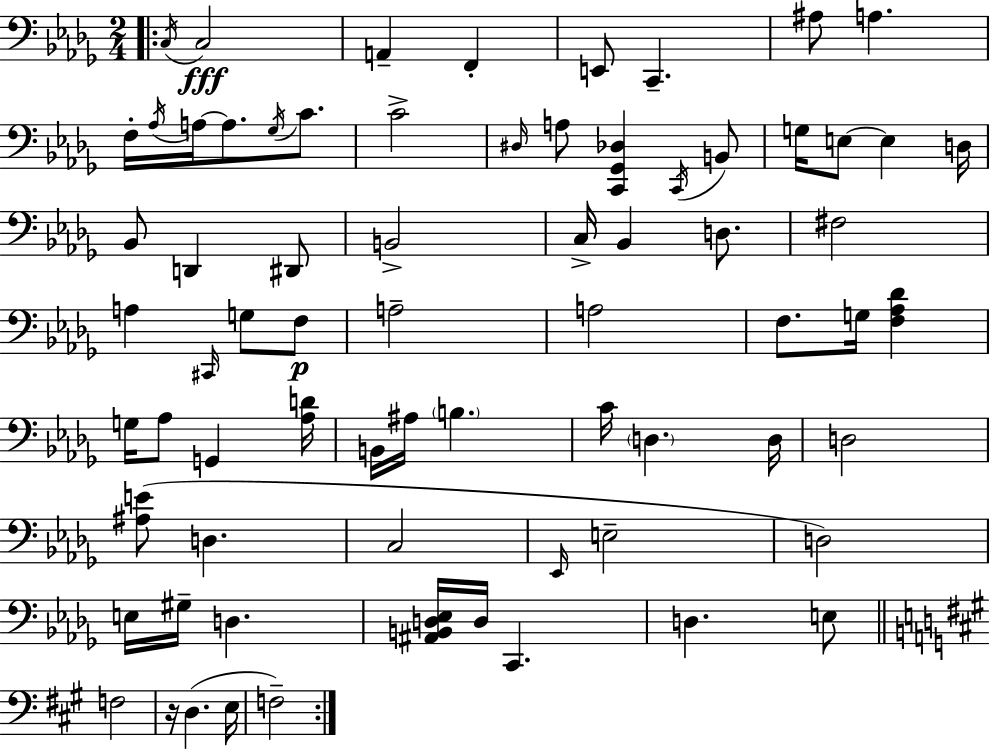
X:1
T:
M:2/4
L:1/8
K:Bbm clef=bass
|: {/C,/2} !fff!C,4 | !tenuto!=A,,2 .F,,2 | =E,, !tenuto!C,,3 | ^A, =A,3 |
.F,/2 {/A,/2} =A,/2- =A,3/2 {/G,/2} C3/2 | !accent!C4 | {^D,/2} =A, [C,,G,,_D,]2 {/C,,/2} =B,, | =G,/2 =E,- =E,2 =D,/2 |
B,, =D,,2 ^D,, | !accent!=B,,4 | !accent!C,/2 B,,2 =D,3/2 | ^F,4 |
=A,2 {^C,,/2} =G, !p!F, | !tenuto!=A,4 | =A,4 | F,3/2 =G,/2 [F,A,D]2 |
=G,/2 A, =G,,2 [A,=D]/2 | =B,,/2 ^A,/2 =B,3 | C/2 =D,3 =D,/2 | =D,4 |
([^A,=E] =D,3 | C,4 | {E,,/2} !tenuto!=E,4 | =D,4) |
=E,/2 !tenuto!^G,/2 =D,3 | [^A,,=B,,=D,E,]/2 =D,/2 C,,3 | =D,3 =E, ||
K:A clef=bass
=F,4 | z/2 (D,3 E,/2 | !tenuto!=F,4) :|